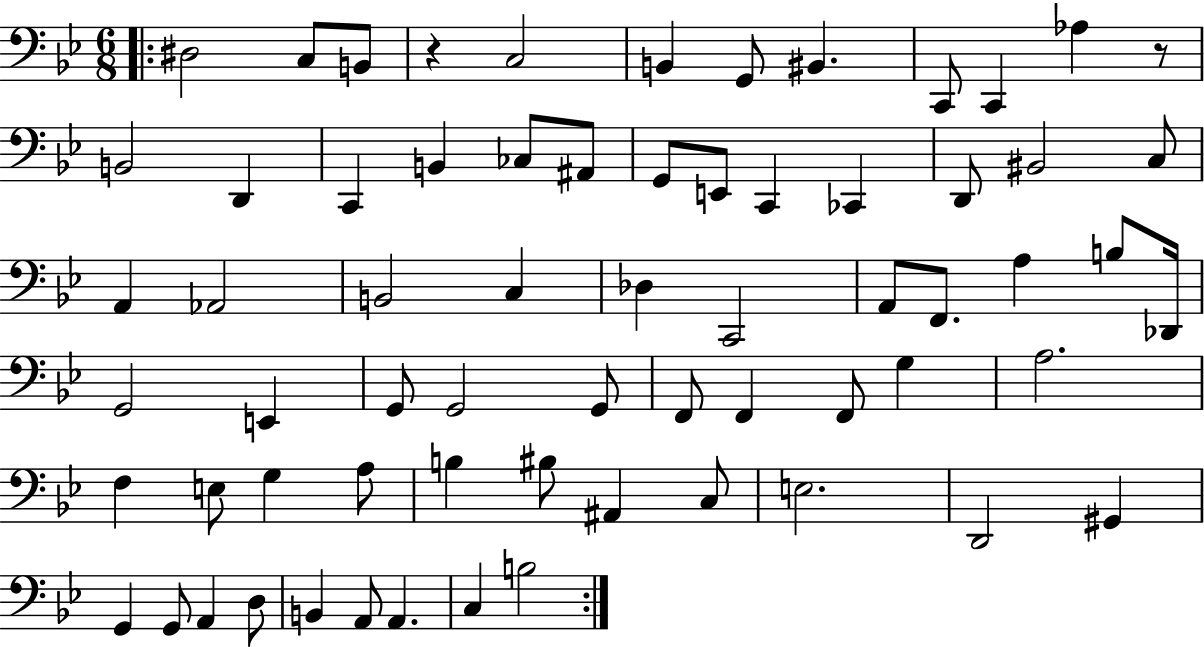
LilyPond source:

{
  \clef bass
  \numericTimeSignature
  \time 6/8
  \key bes \major
  \repeat volta 2 { \bar ".|:" dis2 c8 b,8 | r4 c2 | b,4 g,8 bis,4. | c,8 c,4 aes4 r8 | \break b,2 d,4 | c,4 b,4 ces8 ais,8 | g,8 e,8 c,4 ces,4 | d,8 bis,2 c8 | \break a,4 aes,2 | b,2 c4 | des4 c,2 | a,8 f,8. a4 b8 des,16 | \break g,2 e,4 | g,8 g,2 g,8 | f,8 f,4 f,8 g4 | a2. | \break f4 e8 g4 a8 | b4 bis8 ais,4 c8 | e2. | d,2 gis,4 | \break g,4 g,8 a,4 d8 | b,4 a,8 a,4. | c4 b2 | }
}